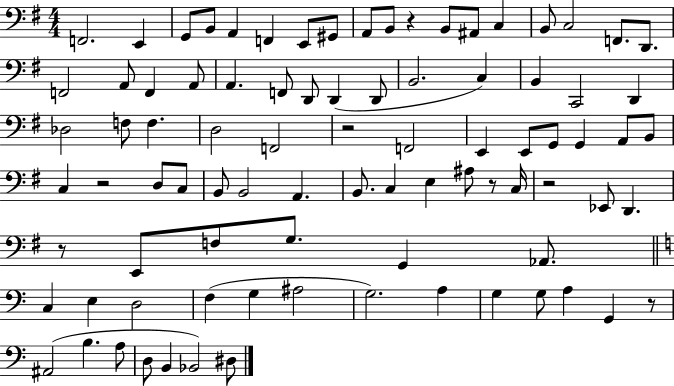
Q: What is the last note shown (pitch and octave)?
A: D#3